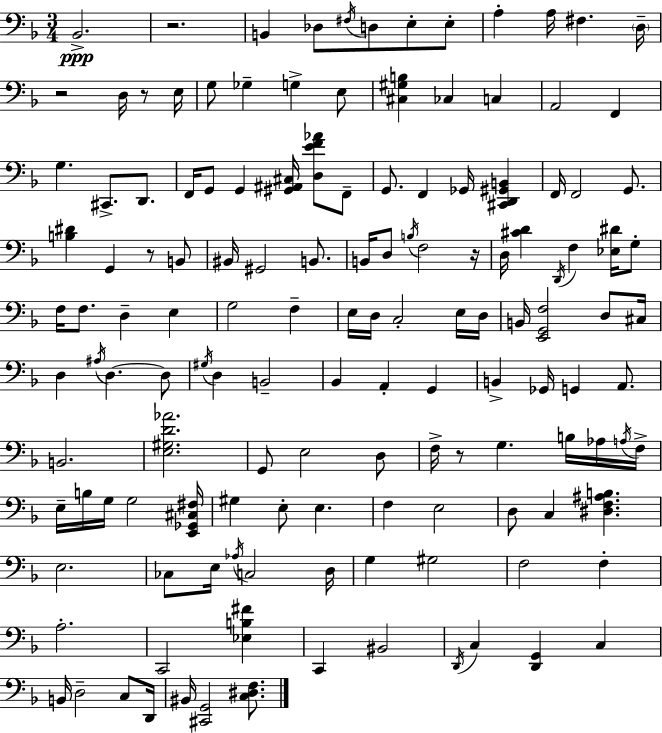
X:1
T:
M:3/4
L:1/8
K:F clef=bass
!ppp!!accent!B,,6 | z6 | =B,,2 _D, {/^F,/2} =D, .E, .E, | .A,2 A,/2 ^F,3 !tenuto!D,/2 |
z4 D,/2 z E,/2 | G, !tenuto!_G,2 !accent!=G,2 E, | [^C,^G,=B,]2 _C,2 =C,2 | A,,4 F,,2 |
G,3 !accent!^C,,3/2 D,,3/2 | F,,/2 G,, G,,2 [^G,,^A,,^C,]/2 [D,EF_A] !tenuto!F,, | G,,3/2 F,,2 _G,,/2 [^C,,D,,^G,,=B,,]2 | F,,/2 F,,4 G,,3/2 |
[=B,^D]2 G,,2 z =B,, | ^B,,/2 ^G,,4 =B,,3/2 | =B,,/2 D, {/=B,/2} F,4 z/2 | D,/2 [^CD]2 {/D,,/2} F,2 [_E,^D]/2 .G, |
F,/2 F,3/2 !tenuto!D,2 E,2 | G,4 !tenuto!F,2 | E,/2 D,/2 .C,4 E,/2 D,/2 | =B,,/2 [E,,G,,F,]4 D, ^C,/2 |
D,2 {/^A,/2} D,3- D, | {/^G,/2} D,2 !tenuto!=B,,4 | B,,2 .A,,2 G,,2 | !accent!=B,,2 _G,,/2 =G,,2 A,,3/2 |
=B,,6 | [E,^G,D_A]6 | G,, E,4 D, | !accent!F,/2 z G,3 =B,/2 _A,/2 {/=A,/2} !accent!F,/2 |
!tenuto!E,/2 =B,/2 G,/2 G,4 [E,,_G,,^C,^F,]/2 | ^G,2 .E, E,3 | F,2 E,4 | D, C,2 [^D,F,^A,=B,]3 |
E,6 | _C, E,/2 {/_A,/2} =C,4 D,/2 | G,2 ^G,4 | F,4 .F,2 |
.A,6 | C,,4 [_E,=B,^F]2 | C,,2 ^B,,4 | {/D,,/2} C,2 [D,,G,,]2 C,2 |
=B,,/2 !tenuto!D,4 C, D,,/2 | ^B,,/2 [^C,,G,,]4 [=C,^D,F,]3/2 |]